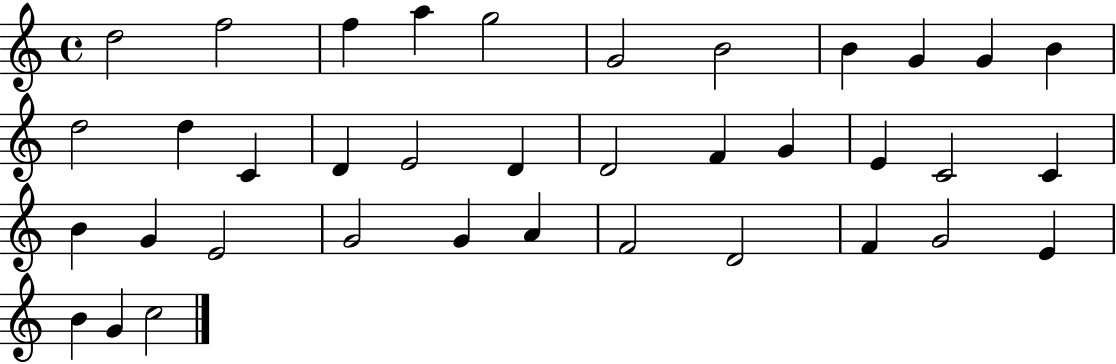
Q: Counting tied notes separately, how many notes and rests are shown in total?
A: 37